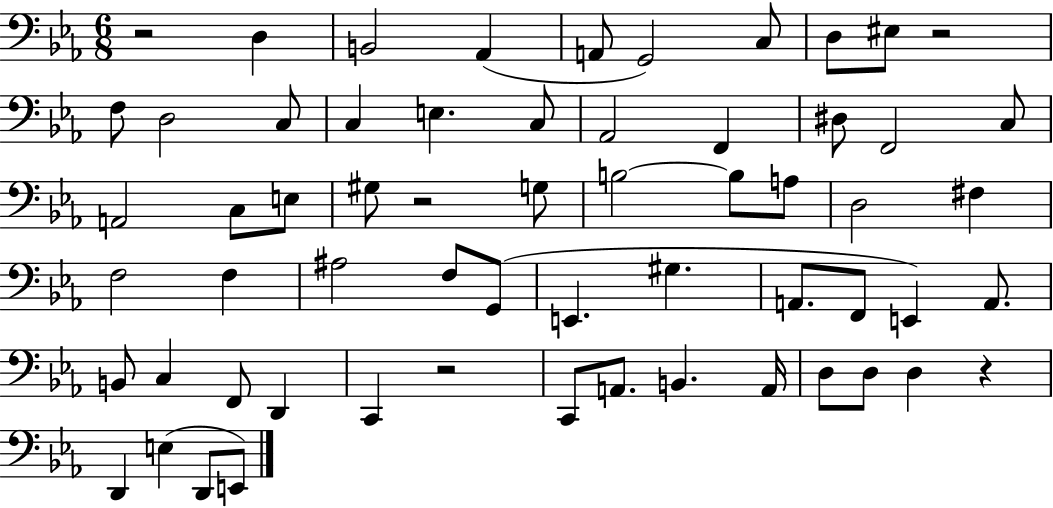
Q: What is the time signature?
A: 6/8